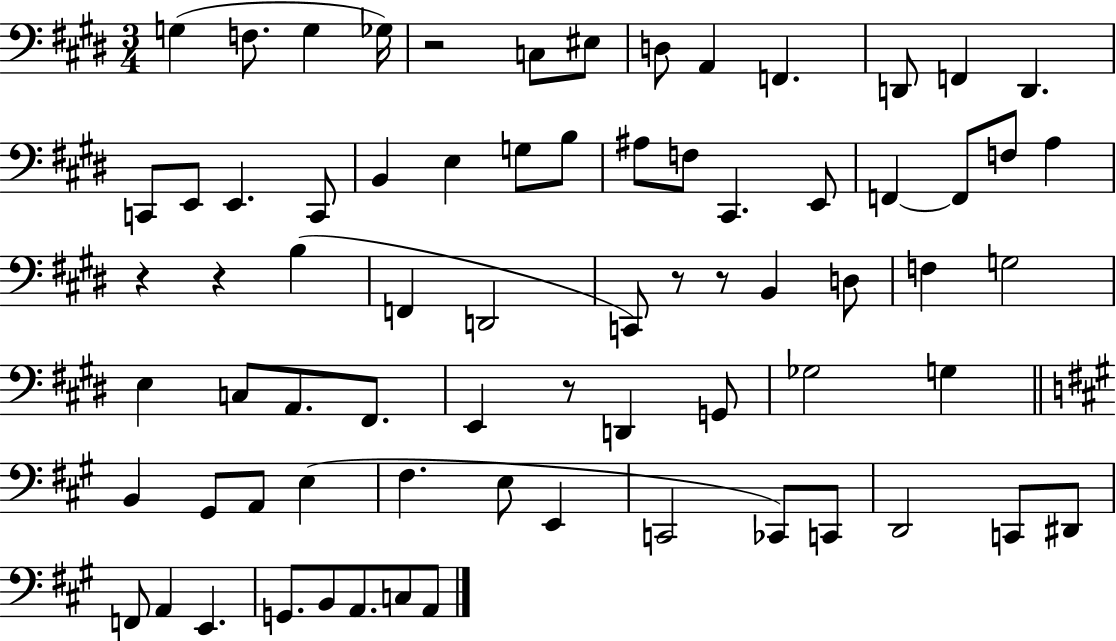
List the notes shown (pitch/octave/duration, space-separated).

G3/q F3/e. G3/q Gb3/s R/h C3/e E#3/e D3/e A2/q F2/q. D2/e F2/q D2/q. C2/e E2/e E2/q. C2/e B2/q E3/q G3/e B3/e A#3/e F3/e C#2/q. E2/e F2/q F2/e F3/e A3/q R/q R/q B3/q F2/q D2/h C2/e R/e R/e B2/q D3/e F3/q G3/h E3/q C3/e A2/e. F#2/e. E2/q R/e D2/q G2/e Gb3/h G3/q B2/q G#2/e A2/e E3/q F#3/q. E3/e E2/q C2/h Cb2/e C2/e D2/h C2/e D#2/e F2/e A2/q E2/q. G2/e. B2/e A2/e. C3/e A2/e